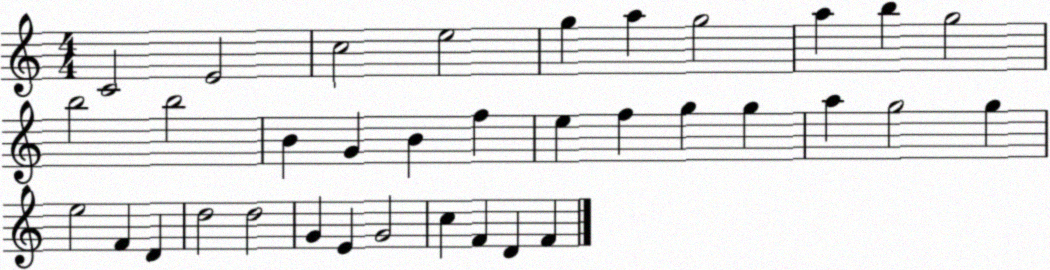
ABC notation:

X:1
T:
M:4/4
L:1/8
K:C
C4 E4 | c4 e4 | g2 a2 g4 | a2 b2 g4 |
b4 b4 | B2 G2 B2 f2 | e2 f2 g2 g2 | a2 g4 g2 |
e4 F2 D2 | d4 d4 | G2 E2 G4 | c2 F2 D2 F2 |]